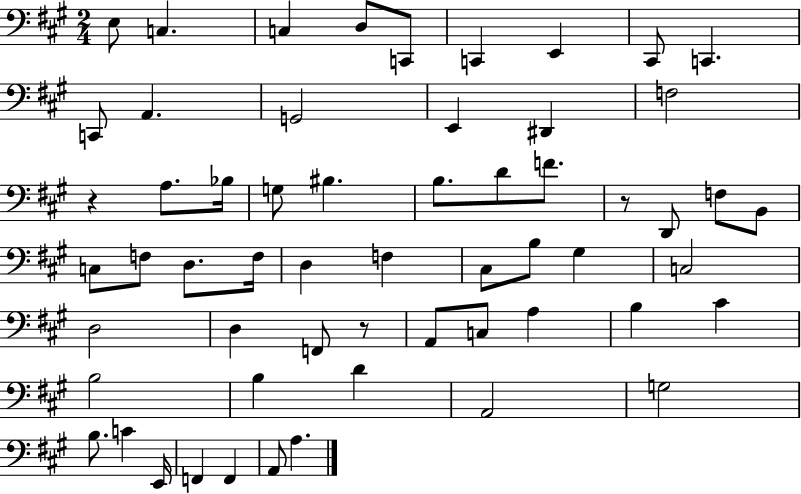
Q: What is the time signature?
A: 2/4